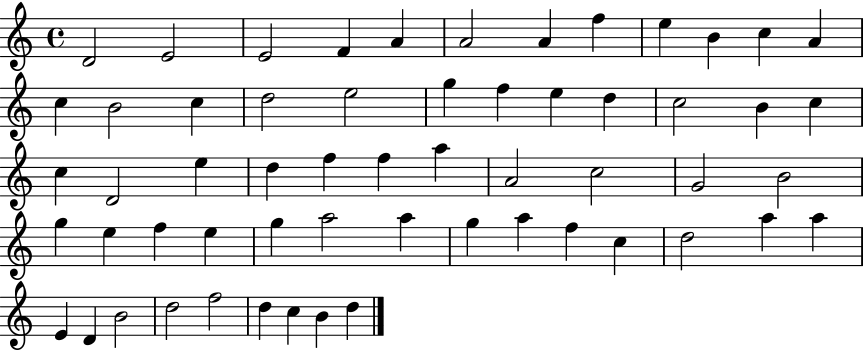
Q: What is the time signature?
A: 4/4